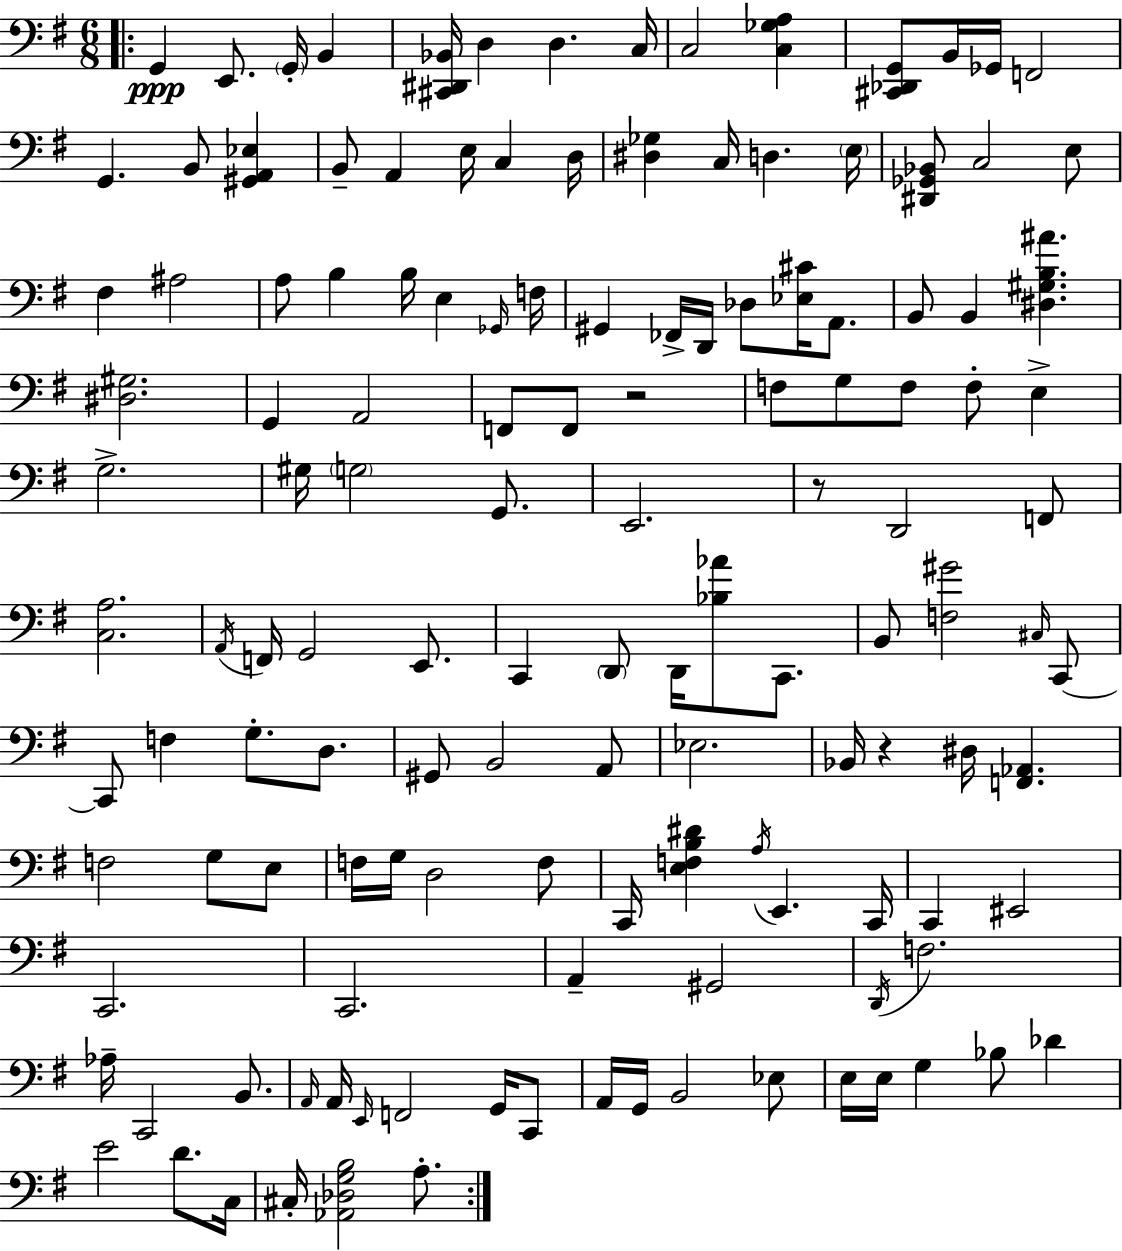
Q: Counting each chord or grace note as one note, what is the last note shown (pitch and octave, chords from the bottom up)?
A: A3